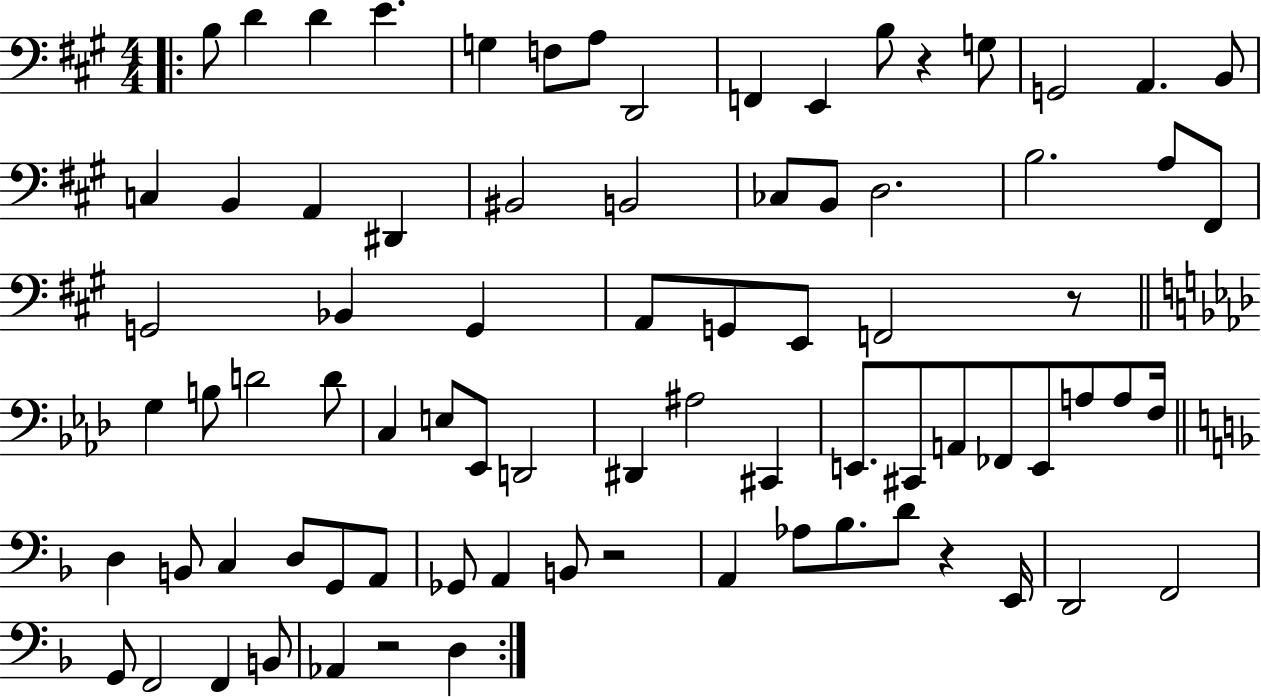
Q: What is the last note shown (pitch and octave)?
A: D3